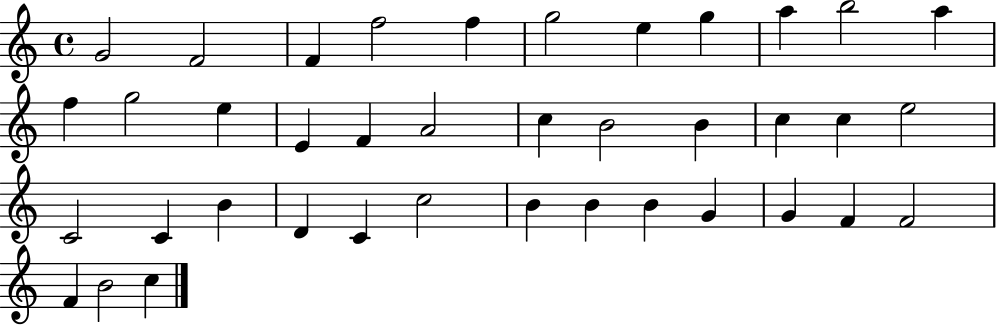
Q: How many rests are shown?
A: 0